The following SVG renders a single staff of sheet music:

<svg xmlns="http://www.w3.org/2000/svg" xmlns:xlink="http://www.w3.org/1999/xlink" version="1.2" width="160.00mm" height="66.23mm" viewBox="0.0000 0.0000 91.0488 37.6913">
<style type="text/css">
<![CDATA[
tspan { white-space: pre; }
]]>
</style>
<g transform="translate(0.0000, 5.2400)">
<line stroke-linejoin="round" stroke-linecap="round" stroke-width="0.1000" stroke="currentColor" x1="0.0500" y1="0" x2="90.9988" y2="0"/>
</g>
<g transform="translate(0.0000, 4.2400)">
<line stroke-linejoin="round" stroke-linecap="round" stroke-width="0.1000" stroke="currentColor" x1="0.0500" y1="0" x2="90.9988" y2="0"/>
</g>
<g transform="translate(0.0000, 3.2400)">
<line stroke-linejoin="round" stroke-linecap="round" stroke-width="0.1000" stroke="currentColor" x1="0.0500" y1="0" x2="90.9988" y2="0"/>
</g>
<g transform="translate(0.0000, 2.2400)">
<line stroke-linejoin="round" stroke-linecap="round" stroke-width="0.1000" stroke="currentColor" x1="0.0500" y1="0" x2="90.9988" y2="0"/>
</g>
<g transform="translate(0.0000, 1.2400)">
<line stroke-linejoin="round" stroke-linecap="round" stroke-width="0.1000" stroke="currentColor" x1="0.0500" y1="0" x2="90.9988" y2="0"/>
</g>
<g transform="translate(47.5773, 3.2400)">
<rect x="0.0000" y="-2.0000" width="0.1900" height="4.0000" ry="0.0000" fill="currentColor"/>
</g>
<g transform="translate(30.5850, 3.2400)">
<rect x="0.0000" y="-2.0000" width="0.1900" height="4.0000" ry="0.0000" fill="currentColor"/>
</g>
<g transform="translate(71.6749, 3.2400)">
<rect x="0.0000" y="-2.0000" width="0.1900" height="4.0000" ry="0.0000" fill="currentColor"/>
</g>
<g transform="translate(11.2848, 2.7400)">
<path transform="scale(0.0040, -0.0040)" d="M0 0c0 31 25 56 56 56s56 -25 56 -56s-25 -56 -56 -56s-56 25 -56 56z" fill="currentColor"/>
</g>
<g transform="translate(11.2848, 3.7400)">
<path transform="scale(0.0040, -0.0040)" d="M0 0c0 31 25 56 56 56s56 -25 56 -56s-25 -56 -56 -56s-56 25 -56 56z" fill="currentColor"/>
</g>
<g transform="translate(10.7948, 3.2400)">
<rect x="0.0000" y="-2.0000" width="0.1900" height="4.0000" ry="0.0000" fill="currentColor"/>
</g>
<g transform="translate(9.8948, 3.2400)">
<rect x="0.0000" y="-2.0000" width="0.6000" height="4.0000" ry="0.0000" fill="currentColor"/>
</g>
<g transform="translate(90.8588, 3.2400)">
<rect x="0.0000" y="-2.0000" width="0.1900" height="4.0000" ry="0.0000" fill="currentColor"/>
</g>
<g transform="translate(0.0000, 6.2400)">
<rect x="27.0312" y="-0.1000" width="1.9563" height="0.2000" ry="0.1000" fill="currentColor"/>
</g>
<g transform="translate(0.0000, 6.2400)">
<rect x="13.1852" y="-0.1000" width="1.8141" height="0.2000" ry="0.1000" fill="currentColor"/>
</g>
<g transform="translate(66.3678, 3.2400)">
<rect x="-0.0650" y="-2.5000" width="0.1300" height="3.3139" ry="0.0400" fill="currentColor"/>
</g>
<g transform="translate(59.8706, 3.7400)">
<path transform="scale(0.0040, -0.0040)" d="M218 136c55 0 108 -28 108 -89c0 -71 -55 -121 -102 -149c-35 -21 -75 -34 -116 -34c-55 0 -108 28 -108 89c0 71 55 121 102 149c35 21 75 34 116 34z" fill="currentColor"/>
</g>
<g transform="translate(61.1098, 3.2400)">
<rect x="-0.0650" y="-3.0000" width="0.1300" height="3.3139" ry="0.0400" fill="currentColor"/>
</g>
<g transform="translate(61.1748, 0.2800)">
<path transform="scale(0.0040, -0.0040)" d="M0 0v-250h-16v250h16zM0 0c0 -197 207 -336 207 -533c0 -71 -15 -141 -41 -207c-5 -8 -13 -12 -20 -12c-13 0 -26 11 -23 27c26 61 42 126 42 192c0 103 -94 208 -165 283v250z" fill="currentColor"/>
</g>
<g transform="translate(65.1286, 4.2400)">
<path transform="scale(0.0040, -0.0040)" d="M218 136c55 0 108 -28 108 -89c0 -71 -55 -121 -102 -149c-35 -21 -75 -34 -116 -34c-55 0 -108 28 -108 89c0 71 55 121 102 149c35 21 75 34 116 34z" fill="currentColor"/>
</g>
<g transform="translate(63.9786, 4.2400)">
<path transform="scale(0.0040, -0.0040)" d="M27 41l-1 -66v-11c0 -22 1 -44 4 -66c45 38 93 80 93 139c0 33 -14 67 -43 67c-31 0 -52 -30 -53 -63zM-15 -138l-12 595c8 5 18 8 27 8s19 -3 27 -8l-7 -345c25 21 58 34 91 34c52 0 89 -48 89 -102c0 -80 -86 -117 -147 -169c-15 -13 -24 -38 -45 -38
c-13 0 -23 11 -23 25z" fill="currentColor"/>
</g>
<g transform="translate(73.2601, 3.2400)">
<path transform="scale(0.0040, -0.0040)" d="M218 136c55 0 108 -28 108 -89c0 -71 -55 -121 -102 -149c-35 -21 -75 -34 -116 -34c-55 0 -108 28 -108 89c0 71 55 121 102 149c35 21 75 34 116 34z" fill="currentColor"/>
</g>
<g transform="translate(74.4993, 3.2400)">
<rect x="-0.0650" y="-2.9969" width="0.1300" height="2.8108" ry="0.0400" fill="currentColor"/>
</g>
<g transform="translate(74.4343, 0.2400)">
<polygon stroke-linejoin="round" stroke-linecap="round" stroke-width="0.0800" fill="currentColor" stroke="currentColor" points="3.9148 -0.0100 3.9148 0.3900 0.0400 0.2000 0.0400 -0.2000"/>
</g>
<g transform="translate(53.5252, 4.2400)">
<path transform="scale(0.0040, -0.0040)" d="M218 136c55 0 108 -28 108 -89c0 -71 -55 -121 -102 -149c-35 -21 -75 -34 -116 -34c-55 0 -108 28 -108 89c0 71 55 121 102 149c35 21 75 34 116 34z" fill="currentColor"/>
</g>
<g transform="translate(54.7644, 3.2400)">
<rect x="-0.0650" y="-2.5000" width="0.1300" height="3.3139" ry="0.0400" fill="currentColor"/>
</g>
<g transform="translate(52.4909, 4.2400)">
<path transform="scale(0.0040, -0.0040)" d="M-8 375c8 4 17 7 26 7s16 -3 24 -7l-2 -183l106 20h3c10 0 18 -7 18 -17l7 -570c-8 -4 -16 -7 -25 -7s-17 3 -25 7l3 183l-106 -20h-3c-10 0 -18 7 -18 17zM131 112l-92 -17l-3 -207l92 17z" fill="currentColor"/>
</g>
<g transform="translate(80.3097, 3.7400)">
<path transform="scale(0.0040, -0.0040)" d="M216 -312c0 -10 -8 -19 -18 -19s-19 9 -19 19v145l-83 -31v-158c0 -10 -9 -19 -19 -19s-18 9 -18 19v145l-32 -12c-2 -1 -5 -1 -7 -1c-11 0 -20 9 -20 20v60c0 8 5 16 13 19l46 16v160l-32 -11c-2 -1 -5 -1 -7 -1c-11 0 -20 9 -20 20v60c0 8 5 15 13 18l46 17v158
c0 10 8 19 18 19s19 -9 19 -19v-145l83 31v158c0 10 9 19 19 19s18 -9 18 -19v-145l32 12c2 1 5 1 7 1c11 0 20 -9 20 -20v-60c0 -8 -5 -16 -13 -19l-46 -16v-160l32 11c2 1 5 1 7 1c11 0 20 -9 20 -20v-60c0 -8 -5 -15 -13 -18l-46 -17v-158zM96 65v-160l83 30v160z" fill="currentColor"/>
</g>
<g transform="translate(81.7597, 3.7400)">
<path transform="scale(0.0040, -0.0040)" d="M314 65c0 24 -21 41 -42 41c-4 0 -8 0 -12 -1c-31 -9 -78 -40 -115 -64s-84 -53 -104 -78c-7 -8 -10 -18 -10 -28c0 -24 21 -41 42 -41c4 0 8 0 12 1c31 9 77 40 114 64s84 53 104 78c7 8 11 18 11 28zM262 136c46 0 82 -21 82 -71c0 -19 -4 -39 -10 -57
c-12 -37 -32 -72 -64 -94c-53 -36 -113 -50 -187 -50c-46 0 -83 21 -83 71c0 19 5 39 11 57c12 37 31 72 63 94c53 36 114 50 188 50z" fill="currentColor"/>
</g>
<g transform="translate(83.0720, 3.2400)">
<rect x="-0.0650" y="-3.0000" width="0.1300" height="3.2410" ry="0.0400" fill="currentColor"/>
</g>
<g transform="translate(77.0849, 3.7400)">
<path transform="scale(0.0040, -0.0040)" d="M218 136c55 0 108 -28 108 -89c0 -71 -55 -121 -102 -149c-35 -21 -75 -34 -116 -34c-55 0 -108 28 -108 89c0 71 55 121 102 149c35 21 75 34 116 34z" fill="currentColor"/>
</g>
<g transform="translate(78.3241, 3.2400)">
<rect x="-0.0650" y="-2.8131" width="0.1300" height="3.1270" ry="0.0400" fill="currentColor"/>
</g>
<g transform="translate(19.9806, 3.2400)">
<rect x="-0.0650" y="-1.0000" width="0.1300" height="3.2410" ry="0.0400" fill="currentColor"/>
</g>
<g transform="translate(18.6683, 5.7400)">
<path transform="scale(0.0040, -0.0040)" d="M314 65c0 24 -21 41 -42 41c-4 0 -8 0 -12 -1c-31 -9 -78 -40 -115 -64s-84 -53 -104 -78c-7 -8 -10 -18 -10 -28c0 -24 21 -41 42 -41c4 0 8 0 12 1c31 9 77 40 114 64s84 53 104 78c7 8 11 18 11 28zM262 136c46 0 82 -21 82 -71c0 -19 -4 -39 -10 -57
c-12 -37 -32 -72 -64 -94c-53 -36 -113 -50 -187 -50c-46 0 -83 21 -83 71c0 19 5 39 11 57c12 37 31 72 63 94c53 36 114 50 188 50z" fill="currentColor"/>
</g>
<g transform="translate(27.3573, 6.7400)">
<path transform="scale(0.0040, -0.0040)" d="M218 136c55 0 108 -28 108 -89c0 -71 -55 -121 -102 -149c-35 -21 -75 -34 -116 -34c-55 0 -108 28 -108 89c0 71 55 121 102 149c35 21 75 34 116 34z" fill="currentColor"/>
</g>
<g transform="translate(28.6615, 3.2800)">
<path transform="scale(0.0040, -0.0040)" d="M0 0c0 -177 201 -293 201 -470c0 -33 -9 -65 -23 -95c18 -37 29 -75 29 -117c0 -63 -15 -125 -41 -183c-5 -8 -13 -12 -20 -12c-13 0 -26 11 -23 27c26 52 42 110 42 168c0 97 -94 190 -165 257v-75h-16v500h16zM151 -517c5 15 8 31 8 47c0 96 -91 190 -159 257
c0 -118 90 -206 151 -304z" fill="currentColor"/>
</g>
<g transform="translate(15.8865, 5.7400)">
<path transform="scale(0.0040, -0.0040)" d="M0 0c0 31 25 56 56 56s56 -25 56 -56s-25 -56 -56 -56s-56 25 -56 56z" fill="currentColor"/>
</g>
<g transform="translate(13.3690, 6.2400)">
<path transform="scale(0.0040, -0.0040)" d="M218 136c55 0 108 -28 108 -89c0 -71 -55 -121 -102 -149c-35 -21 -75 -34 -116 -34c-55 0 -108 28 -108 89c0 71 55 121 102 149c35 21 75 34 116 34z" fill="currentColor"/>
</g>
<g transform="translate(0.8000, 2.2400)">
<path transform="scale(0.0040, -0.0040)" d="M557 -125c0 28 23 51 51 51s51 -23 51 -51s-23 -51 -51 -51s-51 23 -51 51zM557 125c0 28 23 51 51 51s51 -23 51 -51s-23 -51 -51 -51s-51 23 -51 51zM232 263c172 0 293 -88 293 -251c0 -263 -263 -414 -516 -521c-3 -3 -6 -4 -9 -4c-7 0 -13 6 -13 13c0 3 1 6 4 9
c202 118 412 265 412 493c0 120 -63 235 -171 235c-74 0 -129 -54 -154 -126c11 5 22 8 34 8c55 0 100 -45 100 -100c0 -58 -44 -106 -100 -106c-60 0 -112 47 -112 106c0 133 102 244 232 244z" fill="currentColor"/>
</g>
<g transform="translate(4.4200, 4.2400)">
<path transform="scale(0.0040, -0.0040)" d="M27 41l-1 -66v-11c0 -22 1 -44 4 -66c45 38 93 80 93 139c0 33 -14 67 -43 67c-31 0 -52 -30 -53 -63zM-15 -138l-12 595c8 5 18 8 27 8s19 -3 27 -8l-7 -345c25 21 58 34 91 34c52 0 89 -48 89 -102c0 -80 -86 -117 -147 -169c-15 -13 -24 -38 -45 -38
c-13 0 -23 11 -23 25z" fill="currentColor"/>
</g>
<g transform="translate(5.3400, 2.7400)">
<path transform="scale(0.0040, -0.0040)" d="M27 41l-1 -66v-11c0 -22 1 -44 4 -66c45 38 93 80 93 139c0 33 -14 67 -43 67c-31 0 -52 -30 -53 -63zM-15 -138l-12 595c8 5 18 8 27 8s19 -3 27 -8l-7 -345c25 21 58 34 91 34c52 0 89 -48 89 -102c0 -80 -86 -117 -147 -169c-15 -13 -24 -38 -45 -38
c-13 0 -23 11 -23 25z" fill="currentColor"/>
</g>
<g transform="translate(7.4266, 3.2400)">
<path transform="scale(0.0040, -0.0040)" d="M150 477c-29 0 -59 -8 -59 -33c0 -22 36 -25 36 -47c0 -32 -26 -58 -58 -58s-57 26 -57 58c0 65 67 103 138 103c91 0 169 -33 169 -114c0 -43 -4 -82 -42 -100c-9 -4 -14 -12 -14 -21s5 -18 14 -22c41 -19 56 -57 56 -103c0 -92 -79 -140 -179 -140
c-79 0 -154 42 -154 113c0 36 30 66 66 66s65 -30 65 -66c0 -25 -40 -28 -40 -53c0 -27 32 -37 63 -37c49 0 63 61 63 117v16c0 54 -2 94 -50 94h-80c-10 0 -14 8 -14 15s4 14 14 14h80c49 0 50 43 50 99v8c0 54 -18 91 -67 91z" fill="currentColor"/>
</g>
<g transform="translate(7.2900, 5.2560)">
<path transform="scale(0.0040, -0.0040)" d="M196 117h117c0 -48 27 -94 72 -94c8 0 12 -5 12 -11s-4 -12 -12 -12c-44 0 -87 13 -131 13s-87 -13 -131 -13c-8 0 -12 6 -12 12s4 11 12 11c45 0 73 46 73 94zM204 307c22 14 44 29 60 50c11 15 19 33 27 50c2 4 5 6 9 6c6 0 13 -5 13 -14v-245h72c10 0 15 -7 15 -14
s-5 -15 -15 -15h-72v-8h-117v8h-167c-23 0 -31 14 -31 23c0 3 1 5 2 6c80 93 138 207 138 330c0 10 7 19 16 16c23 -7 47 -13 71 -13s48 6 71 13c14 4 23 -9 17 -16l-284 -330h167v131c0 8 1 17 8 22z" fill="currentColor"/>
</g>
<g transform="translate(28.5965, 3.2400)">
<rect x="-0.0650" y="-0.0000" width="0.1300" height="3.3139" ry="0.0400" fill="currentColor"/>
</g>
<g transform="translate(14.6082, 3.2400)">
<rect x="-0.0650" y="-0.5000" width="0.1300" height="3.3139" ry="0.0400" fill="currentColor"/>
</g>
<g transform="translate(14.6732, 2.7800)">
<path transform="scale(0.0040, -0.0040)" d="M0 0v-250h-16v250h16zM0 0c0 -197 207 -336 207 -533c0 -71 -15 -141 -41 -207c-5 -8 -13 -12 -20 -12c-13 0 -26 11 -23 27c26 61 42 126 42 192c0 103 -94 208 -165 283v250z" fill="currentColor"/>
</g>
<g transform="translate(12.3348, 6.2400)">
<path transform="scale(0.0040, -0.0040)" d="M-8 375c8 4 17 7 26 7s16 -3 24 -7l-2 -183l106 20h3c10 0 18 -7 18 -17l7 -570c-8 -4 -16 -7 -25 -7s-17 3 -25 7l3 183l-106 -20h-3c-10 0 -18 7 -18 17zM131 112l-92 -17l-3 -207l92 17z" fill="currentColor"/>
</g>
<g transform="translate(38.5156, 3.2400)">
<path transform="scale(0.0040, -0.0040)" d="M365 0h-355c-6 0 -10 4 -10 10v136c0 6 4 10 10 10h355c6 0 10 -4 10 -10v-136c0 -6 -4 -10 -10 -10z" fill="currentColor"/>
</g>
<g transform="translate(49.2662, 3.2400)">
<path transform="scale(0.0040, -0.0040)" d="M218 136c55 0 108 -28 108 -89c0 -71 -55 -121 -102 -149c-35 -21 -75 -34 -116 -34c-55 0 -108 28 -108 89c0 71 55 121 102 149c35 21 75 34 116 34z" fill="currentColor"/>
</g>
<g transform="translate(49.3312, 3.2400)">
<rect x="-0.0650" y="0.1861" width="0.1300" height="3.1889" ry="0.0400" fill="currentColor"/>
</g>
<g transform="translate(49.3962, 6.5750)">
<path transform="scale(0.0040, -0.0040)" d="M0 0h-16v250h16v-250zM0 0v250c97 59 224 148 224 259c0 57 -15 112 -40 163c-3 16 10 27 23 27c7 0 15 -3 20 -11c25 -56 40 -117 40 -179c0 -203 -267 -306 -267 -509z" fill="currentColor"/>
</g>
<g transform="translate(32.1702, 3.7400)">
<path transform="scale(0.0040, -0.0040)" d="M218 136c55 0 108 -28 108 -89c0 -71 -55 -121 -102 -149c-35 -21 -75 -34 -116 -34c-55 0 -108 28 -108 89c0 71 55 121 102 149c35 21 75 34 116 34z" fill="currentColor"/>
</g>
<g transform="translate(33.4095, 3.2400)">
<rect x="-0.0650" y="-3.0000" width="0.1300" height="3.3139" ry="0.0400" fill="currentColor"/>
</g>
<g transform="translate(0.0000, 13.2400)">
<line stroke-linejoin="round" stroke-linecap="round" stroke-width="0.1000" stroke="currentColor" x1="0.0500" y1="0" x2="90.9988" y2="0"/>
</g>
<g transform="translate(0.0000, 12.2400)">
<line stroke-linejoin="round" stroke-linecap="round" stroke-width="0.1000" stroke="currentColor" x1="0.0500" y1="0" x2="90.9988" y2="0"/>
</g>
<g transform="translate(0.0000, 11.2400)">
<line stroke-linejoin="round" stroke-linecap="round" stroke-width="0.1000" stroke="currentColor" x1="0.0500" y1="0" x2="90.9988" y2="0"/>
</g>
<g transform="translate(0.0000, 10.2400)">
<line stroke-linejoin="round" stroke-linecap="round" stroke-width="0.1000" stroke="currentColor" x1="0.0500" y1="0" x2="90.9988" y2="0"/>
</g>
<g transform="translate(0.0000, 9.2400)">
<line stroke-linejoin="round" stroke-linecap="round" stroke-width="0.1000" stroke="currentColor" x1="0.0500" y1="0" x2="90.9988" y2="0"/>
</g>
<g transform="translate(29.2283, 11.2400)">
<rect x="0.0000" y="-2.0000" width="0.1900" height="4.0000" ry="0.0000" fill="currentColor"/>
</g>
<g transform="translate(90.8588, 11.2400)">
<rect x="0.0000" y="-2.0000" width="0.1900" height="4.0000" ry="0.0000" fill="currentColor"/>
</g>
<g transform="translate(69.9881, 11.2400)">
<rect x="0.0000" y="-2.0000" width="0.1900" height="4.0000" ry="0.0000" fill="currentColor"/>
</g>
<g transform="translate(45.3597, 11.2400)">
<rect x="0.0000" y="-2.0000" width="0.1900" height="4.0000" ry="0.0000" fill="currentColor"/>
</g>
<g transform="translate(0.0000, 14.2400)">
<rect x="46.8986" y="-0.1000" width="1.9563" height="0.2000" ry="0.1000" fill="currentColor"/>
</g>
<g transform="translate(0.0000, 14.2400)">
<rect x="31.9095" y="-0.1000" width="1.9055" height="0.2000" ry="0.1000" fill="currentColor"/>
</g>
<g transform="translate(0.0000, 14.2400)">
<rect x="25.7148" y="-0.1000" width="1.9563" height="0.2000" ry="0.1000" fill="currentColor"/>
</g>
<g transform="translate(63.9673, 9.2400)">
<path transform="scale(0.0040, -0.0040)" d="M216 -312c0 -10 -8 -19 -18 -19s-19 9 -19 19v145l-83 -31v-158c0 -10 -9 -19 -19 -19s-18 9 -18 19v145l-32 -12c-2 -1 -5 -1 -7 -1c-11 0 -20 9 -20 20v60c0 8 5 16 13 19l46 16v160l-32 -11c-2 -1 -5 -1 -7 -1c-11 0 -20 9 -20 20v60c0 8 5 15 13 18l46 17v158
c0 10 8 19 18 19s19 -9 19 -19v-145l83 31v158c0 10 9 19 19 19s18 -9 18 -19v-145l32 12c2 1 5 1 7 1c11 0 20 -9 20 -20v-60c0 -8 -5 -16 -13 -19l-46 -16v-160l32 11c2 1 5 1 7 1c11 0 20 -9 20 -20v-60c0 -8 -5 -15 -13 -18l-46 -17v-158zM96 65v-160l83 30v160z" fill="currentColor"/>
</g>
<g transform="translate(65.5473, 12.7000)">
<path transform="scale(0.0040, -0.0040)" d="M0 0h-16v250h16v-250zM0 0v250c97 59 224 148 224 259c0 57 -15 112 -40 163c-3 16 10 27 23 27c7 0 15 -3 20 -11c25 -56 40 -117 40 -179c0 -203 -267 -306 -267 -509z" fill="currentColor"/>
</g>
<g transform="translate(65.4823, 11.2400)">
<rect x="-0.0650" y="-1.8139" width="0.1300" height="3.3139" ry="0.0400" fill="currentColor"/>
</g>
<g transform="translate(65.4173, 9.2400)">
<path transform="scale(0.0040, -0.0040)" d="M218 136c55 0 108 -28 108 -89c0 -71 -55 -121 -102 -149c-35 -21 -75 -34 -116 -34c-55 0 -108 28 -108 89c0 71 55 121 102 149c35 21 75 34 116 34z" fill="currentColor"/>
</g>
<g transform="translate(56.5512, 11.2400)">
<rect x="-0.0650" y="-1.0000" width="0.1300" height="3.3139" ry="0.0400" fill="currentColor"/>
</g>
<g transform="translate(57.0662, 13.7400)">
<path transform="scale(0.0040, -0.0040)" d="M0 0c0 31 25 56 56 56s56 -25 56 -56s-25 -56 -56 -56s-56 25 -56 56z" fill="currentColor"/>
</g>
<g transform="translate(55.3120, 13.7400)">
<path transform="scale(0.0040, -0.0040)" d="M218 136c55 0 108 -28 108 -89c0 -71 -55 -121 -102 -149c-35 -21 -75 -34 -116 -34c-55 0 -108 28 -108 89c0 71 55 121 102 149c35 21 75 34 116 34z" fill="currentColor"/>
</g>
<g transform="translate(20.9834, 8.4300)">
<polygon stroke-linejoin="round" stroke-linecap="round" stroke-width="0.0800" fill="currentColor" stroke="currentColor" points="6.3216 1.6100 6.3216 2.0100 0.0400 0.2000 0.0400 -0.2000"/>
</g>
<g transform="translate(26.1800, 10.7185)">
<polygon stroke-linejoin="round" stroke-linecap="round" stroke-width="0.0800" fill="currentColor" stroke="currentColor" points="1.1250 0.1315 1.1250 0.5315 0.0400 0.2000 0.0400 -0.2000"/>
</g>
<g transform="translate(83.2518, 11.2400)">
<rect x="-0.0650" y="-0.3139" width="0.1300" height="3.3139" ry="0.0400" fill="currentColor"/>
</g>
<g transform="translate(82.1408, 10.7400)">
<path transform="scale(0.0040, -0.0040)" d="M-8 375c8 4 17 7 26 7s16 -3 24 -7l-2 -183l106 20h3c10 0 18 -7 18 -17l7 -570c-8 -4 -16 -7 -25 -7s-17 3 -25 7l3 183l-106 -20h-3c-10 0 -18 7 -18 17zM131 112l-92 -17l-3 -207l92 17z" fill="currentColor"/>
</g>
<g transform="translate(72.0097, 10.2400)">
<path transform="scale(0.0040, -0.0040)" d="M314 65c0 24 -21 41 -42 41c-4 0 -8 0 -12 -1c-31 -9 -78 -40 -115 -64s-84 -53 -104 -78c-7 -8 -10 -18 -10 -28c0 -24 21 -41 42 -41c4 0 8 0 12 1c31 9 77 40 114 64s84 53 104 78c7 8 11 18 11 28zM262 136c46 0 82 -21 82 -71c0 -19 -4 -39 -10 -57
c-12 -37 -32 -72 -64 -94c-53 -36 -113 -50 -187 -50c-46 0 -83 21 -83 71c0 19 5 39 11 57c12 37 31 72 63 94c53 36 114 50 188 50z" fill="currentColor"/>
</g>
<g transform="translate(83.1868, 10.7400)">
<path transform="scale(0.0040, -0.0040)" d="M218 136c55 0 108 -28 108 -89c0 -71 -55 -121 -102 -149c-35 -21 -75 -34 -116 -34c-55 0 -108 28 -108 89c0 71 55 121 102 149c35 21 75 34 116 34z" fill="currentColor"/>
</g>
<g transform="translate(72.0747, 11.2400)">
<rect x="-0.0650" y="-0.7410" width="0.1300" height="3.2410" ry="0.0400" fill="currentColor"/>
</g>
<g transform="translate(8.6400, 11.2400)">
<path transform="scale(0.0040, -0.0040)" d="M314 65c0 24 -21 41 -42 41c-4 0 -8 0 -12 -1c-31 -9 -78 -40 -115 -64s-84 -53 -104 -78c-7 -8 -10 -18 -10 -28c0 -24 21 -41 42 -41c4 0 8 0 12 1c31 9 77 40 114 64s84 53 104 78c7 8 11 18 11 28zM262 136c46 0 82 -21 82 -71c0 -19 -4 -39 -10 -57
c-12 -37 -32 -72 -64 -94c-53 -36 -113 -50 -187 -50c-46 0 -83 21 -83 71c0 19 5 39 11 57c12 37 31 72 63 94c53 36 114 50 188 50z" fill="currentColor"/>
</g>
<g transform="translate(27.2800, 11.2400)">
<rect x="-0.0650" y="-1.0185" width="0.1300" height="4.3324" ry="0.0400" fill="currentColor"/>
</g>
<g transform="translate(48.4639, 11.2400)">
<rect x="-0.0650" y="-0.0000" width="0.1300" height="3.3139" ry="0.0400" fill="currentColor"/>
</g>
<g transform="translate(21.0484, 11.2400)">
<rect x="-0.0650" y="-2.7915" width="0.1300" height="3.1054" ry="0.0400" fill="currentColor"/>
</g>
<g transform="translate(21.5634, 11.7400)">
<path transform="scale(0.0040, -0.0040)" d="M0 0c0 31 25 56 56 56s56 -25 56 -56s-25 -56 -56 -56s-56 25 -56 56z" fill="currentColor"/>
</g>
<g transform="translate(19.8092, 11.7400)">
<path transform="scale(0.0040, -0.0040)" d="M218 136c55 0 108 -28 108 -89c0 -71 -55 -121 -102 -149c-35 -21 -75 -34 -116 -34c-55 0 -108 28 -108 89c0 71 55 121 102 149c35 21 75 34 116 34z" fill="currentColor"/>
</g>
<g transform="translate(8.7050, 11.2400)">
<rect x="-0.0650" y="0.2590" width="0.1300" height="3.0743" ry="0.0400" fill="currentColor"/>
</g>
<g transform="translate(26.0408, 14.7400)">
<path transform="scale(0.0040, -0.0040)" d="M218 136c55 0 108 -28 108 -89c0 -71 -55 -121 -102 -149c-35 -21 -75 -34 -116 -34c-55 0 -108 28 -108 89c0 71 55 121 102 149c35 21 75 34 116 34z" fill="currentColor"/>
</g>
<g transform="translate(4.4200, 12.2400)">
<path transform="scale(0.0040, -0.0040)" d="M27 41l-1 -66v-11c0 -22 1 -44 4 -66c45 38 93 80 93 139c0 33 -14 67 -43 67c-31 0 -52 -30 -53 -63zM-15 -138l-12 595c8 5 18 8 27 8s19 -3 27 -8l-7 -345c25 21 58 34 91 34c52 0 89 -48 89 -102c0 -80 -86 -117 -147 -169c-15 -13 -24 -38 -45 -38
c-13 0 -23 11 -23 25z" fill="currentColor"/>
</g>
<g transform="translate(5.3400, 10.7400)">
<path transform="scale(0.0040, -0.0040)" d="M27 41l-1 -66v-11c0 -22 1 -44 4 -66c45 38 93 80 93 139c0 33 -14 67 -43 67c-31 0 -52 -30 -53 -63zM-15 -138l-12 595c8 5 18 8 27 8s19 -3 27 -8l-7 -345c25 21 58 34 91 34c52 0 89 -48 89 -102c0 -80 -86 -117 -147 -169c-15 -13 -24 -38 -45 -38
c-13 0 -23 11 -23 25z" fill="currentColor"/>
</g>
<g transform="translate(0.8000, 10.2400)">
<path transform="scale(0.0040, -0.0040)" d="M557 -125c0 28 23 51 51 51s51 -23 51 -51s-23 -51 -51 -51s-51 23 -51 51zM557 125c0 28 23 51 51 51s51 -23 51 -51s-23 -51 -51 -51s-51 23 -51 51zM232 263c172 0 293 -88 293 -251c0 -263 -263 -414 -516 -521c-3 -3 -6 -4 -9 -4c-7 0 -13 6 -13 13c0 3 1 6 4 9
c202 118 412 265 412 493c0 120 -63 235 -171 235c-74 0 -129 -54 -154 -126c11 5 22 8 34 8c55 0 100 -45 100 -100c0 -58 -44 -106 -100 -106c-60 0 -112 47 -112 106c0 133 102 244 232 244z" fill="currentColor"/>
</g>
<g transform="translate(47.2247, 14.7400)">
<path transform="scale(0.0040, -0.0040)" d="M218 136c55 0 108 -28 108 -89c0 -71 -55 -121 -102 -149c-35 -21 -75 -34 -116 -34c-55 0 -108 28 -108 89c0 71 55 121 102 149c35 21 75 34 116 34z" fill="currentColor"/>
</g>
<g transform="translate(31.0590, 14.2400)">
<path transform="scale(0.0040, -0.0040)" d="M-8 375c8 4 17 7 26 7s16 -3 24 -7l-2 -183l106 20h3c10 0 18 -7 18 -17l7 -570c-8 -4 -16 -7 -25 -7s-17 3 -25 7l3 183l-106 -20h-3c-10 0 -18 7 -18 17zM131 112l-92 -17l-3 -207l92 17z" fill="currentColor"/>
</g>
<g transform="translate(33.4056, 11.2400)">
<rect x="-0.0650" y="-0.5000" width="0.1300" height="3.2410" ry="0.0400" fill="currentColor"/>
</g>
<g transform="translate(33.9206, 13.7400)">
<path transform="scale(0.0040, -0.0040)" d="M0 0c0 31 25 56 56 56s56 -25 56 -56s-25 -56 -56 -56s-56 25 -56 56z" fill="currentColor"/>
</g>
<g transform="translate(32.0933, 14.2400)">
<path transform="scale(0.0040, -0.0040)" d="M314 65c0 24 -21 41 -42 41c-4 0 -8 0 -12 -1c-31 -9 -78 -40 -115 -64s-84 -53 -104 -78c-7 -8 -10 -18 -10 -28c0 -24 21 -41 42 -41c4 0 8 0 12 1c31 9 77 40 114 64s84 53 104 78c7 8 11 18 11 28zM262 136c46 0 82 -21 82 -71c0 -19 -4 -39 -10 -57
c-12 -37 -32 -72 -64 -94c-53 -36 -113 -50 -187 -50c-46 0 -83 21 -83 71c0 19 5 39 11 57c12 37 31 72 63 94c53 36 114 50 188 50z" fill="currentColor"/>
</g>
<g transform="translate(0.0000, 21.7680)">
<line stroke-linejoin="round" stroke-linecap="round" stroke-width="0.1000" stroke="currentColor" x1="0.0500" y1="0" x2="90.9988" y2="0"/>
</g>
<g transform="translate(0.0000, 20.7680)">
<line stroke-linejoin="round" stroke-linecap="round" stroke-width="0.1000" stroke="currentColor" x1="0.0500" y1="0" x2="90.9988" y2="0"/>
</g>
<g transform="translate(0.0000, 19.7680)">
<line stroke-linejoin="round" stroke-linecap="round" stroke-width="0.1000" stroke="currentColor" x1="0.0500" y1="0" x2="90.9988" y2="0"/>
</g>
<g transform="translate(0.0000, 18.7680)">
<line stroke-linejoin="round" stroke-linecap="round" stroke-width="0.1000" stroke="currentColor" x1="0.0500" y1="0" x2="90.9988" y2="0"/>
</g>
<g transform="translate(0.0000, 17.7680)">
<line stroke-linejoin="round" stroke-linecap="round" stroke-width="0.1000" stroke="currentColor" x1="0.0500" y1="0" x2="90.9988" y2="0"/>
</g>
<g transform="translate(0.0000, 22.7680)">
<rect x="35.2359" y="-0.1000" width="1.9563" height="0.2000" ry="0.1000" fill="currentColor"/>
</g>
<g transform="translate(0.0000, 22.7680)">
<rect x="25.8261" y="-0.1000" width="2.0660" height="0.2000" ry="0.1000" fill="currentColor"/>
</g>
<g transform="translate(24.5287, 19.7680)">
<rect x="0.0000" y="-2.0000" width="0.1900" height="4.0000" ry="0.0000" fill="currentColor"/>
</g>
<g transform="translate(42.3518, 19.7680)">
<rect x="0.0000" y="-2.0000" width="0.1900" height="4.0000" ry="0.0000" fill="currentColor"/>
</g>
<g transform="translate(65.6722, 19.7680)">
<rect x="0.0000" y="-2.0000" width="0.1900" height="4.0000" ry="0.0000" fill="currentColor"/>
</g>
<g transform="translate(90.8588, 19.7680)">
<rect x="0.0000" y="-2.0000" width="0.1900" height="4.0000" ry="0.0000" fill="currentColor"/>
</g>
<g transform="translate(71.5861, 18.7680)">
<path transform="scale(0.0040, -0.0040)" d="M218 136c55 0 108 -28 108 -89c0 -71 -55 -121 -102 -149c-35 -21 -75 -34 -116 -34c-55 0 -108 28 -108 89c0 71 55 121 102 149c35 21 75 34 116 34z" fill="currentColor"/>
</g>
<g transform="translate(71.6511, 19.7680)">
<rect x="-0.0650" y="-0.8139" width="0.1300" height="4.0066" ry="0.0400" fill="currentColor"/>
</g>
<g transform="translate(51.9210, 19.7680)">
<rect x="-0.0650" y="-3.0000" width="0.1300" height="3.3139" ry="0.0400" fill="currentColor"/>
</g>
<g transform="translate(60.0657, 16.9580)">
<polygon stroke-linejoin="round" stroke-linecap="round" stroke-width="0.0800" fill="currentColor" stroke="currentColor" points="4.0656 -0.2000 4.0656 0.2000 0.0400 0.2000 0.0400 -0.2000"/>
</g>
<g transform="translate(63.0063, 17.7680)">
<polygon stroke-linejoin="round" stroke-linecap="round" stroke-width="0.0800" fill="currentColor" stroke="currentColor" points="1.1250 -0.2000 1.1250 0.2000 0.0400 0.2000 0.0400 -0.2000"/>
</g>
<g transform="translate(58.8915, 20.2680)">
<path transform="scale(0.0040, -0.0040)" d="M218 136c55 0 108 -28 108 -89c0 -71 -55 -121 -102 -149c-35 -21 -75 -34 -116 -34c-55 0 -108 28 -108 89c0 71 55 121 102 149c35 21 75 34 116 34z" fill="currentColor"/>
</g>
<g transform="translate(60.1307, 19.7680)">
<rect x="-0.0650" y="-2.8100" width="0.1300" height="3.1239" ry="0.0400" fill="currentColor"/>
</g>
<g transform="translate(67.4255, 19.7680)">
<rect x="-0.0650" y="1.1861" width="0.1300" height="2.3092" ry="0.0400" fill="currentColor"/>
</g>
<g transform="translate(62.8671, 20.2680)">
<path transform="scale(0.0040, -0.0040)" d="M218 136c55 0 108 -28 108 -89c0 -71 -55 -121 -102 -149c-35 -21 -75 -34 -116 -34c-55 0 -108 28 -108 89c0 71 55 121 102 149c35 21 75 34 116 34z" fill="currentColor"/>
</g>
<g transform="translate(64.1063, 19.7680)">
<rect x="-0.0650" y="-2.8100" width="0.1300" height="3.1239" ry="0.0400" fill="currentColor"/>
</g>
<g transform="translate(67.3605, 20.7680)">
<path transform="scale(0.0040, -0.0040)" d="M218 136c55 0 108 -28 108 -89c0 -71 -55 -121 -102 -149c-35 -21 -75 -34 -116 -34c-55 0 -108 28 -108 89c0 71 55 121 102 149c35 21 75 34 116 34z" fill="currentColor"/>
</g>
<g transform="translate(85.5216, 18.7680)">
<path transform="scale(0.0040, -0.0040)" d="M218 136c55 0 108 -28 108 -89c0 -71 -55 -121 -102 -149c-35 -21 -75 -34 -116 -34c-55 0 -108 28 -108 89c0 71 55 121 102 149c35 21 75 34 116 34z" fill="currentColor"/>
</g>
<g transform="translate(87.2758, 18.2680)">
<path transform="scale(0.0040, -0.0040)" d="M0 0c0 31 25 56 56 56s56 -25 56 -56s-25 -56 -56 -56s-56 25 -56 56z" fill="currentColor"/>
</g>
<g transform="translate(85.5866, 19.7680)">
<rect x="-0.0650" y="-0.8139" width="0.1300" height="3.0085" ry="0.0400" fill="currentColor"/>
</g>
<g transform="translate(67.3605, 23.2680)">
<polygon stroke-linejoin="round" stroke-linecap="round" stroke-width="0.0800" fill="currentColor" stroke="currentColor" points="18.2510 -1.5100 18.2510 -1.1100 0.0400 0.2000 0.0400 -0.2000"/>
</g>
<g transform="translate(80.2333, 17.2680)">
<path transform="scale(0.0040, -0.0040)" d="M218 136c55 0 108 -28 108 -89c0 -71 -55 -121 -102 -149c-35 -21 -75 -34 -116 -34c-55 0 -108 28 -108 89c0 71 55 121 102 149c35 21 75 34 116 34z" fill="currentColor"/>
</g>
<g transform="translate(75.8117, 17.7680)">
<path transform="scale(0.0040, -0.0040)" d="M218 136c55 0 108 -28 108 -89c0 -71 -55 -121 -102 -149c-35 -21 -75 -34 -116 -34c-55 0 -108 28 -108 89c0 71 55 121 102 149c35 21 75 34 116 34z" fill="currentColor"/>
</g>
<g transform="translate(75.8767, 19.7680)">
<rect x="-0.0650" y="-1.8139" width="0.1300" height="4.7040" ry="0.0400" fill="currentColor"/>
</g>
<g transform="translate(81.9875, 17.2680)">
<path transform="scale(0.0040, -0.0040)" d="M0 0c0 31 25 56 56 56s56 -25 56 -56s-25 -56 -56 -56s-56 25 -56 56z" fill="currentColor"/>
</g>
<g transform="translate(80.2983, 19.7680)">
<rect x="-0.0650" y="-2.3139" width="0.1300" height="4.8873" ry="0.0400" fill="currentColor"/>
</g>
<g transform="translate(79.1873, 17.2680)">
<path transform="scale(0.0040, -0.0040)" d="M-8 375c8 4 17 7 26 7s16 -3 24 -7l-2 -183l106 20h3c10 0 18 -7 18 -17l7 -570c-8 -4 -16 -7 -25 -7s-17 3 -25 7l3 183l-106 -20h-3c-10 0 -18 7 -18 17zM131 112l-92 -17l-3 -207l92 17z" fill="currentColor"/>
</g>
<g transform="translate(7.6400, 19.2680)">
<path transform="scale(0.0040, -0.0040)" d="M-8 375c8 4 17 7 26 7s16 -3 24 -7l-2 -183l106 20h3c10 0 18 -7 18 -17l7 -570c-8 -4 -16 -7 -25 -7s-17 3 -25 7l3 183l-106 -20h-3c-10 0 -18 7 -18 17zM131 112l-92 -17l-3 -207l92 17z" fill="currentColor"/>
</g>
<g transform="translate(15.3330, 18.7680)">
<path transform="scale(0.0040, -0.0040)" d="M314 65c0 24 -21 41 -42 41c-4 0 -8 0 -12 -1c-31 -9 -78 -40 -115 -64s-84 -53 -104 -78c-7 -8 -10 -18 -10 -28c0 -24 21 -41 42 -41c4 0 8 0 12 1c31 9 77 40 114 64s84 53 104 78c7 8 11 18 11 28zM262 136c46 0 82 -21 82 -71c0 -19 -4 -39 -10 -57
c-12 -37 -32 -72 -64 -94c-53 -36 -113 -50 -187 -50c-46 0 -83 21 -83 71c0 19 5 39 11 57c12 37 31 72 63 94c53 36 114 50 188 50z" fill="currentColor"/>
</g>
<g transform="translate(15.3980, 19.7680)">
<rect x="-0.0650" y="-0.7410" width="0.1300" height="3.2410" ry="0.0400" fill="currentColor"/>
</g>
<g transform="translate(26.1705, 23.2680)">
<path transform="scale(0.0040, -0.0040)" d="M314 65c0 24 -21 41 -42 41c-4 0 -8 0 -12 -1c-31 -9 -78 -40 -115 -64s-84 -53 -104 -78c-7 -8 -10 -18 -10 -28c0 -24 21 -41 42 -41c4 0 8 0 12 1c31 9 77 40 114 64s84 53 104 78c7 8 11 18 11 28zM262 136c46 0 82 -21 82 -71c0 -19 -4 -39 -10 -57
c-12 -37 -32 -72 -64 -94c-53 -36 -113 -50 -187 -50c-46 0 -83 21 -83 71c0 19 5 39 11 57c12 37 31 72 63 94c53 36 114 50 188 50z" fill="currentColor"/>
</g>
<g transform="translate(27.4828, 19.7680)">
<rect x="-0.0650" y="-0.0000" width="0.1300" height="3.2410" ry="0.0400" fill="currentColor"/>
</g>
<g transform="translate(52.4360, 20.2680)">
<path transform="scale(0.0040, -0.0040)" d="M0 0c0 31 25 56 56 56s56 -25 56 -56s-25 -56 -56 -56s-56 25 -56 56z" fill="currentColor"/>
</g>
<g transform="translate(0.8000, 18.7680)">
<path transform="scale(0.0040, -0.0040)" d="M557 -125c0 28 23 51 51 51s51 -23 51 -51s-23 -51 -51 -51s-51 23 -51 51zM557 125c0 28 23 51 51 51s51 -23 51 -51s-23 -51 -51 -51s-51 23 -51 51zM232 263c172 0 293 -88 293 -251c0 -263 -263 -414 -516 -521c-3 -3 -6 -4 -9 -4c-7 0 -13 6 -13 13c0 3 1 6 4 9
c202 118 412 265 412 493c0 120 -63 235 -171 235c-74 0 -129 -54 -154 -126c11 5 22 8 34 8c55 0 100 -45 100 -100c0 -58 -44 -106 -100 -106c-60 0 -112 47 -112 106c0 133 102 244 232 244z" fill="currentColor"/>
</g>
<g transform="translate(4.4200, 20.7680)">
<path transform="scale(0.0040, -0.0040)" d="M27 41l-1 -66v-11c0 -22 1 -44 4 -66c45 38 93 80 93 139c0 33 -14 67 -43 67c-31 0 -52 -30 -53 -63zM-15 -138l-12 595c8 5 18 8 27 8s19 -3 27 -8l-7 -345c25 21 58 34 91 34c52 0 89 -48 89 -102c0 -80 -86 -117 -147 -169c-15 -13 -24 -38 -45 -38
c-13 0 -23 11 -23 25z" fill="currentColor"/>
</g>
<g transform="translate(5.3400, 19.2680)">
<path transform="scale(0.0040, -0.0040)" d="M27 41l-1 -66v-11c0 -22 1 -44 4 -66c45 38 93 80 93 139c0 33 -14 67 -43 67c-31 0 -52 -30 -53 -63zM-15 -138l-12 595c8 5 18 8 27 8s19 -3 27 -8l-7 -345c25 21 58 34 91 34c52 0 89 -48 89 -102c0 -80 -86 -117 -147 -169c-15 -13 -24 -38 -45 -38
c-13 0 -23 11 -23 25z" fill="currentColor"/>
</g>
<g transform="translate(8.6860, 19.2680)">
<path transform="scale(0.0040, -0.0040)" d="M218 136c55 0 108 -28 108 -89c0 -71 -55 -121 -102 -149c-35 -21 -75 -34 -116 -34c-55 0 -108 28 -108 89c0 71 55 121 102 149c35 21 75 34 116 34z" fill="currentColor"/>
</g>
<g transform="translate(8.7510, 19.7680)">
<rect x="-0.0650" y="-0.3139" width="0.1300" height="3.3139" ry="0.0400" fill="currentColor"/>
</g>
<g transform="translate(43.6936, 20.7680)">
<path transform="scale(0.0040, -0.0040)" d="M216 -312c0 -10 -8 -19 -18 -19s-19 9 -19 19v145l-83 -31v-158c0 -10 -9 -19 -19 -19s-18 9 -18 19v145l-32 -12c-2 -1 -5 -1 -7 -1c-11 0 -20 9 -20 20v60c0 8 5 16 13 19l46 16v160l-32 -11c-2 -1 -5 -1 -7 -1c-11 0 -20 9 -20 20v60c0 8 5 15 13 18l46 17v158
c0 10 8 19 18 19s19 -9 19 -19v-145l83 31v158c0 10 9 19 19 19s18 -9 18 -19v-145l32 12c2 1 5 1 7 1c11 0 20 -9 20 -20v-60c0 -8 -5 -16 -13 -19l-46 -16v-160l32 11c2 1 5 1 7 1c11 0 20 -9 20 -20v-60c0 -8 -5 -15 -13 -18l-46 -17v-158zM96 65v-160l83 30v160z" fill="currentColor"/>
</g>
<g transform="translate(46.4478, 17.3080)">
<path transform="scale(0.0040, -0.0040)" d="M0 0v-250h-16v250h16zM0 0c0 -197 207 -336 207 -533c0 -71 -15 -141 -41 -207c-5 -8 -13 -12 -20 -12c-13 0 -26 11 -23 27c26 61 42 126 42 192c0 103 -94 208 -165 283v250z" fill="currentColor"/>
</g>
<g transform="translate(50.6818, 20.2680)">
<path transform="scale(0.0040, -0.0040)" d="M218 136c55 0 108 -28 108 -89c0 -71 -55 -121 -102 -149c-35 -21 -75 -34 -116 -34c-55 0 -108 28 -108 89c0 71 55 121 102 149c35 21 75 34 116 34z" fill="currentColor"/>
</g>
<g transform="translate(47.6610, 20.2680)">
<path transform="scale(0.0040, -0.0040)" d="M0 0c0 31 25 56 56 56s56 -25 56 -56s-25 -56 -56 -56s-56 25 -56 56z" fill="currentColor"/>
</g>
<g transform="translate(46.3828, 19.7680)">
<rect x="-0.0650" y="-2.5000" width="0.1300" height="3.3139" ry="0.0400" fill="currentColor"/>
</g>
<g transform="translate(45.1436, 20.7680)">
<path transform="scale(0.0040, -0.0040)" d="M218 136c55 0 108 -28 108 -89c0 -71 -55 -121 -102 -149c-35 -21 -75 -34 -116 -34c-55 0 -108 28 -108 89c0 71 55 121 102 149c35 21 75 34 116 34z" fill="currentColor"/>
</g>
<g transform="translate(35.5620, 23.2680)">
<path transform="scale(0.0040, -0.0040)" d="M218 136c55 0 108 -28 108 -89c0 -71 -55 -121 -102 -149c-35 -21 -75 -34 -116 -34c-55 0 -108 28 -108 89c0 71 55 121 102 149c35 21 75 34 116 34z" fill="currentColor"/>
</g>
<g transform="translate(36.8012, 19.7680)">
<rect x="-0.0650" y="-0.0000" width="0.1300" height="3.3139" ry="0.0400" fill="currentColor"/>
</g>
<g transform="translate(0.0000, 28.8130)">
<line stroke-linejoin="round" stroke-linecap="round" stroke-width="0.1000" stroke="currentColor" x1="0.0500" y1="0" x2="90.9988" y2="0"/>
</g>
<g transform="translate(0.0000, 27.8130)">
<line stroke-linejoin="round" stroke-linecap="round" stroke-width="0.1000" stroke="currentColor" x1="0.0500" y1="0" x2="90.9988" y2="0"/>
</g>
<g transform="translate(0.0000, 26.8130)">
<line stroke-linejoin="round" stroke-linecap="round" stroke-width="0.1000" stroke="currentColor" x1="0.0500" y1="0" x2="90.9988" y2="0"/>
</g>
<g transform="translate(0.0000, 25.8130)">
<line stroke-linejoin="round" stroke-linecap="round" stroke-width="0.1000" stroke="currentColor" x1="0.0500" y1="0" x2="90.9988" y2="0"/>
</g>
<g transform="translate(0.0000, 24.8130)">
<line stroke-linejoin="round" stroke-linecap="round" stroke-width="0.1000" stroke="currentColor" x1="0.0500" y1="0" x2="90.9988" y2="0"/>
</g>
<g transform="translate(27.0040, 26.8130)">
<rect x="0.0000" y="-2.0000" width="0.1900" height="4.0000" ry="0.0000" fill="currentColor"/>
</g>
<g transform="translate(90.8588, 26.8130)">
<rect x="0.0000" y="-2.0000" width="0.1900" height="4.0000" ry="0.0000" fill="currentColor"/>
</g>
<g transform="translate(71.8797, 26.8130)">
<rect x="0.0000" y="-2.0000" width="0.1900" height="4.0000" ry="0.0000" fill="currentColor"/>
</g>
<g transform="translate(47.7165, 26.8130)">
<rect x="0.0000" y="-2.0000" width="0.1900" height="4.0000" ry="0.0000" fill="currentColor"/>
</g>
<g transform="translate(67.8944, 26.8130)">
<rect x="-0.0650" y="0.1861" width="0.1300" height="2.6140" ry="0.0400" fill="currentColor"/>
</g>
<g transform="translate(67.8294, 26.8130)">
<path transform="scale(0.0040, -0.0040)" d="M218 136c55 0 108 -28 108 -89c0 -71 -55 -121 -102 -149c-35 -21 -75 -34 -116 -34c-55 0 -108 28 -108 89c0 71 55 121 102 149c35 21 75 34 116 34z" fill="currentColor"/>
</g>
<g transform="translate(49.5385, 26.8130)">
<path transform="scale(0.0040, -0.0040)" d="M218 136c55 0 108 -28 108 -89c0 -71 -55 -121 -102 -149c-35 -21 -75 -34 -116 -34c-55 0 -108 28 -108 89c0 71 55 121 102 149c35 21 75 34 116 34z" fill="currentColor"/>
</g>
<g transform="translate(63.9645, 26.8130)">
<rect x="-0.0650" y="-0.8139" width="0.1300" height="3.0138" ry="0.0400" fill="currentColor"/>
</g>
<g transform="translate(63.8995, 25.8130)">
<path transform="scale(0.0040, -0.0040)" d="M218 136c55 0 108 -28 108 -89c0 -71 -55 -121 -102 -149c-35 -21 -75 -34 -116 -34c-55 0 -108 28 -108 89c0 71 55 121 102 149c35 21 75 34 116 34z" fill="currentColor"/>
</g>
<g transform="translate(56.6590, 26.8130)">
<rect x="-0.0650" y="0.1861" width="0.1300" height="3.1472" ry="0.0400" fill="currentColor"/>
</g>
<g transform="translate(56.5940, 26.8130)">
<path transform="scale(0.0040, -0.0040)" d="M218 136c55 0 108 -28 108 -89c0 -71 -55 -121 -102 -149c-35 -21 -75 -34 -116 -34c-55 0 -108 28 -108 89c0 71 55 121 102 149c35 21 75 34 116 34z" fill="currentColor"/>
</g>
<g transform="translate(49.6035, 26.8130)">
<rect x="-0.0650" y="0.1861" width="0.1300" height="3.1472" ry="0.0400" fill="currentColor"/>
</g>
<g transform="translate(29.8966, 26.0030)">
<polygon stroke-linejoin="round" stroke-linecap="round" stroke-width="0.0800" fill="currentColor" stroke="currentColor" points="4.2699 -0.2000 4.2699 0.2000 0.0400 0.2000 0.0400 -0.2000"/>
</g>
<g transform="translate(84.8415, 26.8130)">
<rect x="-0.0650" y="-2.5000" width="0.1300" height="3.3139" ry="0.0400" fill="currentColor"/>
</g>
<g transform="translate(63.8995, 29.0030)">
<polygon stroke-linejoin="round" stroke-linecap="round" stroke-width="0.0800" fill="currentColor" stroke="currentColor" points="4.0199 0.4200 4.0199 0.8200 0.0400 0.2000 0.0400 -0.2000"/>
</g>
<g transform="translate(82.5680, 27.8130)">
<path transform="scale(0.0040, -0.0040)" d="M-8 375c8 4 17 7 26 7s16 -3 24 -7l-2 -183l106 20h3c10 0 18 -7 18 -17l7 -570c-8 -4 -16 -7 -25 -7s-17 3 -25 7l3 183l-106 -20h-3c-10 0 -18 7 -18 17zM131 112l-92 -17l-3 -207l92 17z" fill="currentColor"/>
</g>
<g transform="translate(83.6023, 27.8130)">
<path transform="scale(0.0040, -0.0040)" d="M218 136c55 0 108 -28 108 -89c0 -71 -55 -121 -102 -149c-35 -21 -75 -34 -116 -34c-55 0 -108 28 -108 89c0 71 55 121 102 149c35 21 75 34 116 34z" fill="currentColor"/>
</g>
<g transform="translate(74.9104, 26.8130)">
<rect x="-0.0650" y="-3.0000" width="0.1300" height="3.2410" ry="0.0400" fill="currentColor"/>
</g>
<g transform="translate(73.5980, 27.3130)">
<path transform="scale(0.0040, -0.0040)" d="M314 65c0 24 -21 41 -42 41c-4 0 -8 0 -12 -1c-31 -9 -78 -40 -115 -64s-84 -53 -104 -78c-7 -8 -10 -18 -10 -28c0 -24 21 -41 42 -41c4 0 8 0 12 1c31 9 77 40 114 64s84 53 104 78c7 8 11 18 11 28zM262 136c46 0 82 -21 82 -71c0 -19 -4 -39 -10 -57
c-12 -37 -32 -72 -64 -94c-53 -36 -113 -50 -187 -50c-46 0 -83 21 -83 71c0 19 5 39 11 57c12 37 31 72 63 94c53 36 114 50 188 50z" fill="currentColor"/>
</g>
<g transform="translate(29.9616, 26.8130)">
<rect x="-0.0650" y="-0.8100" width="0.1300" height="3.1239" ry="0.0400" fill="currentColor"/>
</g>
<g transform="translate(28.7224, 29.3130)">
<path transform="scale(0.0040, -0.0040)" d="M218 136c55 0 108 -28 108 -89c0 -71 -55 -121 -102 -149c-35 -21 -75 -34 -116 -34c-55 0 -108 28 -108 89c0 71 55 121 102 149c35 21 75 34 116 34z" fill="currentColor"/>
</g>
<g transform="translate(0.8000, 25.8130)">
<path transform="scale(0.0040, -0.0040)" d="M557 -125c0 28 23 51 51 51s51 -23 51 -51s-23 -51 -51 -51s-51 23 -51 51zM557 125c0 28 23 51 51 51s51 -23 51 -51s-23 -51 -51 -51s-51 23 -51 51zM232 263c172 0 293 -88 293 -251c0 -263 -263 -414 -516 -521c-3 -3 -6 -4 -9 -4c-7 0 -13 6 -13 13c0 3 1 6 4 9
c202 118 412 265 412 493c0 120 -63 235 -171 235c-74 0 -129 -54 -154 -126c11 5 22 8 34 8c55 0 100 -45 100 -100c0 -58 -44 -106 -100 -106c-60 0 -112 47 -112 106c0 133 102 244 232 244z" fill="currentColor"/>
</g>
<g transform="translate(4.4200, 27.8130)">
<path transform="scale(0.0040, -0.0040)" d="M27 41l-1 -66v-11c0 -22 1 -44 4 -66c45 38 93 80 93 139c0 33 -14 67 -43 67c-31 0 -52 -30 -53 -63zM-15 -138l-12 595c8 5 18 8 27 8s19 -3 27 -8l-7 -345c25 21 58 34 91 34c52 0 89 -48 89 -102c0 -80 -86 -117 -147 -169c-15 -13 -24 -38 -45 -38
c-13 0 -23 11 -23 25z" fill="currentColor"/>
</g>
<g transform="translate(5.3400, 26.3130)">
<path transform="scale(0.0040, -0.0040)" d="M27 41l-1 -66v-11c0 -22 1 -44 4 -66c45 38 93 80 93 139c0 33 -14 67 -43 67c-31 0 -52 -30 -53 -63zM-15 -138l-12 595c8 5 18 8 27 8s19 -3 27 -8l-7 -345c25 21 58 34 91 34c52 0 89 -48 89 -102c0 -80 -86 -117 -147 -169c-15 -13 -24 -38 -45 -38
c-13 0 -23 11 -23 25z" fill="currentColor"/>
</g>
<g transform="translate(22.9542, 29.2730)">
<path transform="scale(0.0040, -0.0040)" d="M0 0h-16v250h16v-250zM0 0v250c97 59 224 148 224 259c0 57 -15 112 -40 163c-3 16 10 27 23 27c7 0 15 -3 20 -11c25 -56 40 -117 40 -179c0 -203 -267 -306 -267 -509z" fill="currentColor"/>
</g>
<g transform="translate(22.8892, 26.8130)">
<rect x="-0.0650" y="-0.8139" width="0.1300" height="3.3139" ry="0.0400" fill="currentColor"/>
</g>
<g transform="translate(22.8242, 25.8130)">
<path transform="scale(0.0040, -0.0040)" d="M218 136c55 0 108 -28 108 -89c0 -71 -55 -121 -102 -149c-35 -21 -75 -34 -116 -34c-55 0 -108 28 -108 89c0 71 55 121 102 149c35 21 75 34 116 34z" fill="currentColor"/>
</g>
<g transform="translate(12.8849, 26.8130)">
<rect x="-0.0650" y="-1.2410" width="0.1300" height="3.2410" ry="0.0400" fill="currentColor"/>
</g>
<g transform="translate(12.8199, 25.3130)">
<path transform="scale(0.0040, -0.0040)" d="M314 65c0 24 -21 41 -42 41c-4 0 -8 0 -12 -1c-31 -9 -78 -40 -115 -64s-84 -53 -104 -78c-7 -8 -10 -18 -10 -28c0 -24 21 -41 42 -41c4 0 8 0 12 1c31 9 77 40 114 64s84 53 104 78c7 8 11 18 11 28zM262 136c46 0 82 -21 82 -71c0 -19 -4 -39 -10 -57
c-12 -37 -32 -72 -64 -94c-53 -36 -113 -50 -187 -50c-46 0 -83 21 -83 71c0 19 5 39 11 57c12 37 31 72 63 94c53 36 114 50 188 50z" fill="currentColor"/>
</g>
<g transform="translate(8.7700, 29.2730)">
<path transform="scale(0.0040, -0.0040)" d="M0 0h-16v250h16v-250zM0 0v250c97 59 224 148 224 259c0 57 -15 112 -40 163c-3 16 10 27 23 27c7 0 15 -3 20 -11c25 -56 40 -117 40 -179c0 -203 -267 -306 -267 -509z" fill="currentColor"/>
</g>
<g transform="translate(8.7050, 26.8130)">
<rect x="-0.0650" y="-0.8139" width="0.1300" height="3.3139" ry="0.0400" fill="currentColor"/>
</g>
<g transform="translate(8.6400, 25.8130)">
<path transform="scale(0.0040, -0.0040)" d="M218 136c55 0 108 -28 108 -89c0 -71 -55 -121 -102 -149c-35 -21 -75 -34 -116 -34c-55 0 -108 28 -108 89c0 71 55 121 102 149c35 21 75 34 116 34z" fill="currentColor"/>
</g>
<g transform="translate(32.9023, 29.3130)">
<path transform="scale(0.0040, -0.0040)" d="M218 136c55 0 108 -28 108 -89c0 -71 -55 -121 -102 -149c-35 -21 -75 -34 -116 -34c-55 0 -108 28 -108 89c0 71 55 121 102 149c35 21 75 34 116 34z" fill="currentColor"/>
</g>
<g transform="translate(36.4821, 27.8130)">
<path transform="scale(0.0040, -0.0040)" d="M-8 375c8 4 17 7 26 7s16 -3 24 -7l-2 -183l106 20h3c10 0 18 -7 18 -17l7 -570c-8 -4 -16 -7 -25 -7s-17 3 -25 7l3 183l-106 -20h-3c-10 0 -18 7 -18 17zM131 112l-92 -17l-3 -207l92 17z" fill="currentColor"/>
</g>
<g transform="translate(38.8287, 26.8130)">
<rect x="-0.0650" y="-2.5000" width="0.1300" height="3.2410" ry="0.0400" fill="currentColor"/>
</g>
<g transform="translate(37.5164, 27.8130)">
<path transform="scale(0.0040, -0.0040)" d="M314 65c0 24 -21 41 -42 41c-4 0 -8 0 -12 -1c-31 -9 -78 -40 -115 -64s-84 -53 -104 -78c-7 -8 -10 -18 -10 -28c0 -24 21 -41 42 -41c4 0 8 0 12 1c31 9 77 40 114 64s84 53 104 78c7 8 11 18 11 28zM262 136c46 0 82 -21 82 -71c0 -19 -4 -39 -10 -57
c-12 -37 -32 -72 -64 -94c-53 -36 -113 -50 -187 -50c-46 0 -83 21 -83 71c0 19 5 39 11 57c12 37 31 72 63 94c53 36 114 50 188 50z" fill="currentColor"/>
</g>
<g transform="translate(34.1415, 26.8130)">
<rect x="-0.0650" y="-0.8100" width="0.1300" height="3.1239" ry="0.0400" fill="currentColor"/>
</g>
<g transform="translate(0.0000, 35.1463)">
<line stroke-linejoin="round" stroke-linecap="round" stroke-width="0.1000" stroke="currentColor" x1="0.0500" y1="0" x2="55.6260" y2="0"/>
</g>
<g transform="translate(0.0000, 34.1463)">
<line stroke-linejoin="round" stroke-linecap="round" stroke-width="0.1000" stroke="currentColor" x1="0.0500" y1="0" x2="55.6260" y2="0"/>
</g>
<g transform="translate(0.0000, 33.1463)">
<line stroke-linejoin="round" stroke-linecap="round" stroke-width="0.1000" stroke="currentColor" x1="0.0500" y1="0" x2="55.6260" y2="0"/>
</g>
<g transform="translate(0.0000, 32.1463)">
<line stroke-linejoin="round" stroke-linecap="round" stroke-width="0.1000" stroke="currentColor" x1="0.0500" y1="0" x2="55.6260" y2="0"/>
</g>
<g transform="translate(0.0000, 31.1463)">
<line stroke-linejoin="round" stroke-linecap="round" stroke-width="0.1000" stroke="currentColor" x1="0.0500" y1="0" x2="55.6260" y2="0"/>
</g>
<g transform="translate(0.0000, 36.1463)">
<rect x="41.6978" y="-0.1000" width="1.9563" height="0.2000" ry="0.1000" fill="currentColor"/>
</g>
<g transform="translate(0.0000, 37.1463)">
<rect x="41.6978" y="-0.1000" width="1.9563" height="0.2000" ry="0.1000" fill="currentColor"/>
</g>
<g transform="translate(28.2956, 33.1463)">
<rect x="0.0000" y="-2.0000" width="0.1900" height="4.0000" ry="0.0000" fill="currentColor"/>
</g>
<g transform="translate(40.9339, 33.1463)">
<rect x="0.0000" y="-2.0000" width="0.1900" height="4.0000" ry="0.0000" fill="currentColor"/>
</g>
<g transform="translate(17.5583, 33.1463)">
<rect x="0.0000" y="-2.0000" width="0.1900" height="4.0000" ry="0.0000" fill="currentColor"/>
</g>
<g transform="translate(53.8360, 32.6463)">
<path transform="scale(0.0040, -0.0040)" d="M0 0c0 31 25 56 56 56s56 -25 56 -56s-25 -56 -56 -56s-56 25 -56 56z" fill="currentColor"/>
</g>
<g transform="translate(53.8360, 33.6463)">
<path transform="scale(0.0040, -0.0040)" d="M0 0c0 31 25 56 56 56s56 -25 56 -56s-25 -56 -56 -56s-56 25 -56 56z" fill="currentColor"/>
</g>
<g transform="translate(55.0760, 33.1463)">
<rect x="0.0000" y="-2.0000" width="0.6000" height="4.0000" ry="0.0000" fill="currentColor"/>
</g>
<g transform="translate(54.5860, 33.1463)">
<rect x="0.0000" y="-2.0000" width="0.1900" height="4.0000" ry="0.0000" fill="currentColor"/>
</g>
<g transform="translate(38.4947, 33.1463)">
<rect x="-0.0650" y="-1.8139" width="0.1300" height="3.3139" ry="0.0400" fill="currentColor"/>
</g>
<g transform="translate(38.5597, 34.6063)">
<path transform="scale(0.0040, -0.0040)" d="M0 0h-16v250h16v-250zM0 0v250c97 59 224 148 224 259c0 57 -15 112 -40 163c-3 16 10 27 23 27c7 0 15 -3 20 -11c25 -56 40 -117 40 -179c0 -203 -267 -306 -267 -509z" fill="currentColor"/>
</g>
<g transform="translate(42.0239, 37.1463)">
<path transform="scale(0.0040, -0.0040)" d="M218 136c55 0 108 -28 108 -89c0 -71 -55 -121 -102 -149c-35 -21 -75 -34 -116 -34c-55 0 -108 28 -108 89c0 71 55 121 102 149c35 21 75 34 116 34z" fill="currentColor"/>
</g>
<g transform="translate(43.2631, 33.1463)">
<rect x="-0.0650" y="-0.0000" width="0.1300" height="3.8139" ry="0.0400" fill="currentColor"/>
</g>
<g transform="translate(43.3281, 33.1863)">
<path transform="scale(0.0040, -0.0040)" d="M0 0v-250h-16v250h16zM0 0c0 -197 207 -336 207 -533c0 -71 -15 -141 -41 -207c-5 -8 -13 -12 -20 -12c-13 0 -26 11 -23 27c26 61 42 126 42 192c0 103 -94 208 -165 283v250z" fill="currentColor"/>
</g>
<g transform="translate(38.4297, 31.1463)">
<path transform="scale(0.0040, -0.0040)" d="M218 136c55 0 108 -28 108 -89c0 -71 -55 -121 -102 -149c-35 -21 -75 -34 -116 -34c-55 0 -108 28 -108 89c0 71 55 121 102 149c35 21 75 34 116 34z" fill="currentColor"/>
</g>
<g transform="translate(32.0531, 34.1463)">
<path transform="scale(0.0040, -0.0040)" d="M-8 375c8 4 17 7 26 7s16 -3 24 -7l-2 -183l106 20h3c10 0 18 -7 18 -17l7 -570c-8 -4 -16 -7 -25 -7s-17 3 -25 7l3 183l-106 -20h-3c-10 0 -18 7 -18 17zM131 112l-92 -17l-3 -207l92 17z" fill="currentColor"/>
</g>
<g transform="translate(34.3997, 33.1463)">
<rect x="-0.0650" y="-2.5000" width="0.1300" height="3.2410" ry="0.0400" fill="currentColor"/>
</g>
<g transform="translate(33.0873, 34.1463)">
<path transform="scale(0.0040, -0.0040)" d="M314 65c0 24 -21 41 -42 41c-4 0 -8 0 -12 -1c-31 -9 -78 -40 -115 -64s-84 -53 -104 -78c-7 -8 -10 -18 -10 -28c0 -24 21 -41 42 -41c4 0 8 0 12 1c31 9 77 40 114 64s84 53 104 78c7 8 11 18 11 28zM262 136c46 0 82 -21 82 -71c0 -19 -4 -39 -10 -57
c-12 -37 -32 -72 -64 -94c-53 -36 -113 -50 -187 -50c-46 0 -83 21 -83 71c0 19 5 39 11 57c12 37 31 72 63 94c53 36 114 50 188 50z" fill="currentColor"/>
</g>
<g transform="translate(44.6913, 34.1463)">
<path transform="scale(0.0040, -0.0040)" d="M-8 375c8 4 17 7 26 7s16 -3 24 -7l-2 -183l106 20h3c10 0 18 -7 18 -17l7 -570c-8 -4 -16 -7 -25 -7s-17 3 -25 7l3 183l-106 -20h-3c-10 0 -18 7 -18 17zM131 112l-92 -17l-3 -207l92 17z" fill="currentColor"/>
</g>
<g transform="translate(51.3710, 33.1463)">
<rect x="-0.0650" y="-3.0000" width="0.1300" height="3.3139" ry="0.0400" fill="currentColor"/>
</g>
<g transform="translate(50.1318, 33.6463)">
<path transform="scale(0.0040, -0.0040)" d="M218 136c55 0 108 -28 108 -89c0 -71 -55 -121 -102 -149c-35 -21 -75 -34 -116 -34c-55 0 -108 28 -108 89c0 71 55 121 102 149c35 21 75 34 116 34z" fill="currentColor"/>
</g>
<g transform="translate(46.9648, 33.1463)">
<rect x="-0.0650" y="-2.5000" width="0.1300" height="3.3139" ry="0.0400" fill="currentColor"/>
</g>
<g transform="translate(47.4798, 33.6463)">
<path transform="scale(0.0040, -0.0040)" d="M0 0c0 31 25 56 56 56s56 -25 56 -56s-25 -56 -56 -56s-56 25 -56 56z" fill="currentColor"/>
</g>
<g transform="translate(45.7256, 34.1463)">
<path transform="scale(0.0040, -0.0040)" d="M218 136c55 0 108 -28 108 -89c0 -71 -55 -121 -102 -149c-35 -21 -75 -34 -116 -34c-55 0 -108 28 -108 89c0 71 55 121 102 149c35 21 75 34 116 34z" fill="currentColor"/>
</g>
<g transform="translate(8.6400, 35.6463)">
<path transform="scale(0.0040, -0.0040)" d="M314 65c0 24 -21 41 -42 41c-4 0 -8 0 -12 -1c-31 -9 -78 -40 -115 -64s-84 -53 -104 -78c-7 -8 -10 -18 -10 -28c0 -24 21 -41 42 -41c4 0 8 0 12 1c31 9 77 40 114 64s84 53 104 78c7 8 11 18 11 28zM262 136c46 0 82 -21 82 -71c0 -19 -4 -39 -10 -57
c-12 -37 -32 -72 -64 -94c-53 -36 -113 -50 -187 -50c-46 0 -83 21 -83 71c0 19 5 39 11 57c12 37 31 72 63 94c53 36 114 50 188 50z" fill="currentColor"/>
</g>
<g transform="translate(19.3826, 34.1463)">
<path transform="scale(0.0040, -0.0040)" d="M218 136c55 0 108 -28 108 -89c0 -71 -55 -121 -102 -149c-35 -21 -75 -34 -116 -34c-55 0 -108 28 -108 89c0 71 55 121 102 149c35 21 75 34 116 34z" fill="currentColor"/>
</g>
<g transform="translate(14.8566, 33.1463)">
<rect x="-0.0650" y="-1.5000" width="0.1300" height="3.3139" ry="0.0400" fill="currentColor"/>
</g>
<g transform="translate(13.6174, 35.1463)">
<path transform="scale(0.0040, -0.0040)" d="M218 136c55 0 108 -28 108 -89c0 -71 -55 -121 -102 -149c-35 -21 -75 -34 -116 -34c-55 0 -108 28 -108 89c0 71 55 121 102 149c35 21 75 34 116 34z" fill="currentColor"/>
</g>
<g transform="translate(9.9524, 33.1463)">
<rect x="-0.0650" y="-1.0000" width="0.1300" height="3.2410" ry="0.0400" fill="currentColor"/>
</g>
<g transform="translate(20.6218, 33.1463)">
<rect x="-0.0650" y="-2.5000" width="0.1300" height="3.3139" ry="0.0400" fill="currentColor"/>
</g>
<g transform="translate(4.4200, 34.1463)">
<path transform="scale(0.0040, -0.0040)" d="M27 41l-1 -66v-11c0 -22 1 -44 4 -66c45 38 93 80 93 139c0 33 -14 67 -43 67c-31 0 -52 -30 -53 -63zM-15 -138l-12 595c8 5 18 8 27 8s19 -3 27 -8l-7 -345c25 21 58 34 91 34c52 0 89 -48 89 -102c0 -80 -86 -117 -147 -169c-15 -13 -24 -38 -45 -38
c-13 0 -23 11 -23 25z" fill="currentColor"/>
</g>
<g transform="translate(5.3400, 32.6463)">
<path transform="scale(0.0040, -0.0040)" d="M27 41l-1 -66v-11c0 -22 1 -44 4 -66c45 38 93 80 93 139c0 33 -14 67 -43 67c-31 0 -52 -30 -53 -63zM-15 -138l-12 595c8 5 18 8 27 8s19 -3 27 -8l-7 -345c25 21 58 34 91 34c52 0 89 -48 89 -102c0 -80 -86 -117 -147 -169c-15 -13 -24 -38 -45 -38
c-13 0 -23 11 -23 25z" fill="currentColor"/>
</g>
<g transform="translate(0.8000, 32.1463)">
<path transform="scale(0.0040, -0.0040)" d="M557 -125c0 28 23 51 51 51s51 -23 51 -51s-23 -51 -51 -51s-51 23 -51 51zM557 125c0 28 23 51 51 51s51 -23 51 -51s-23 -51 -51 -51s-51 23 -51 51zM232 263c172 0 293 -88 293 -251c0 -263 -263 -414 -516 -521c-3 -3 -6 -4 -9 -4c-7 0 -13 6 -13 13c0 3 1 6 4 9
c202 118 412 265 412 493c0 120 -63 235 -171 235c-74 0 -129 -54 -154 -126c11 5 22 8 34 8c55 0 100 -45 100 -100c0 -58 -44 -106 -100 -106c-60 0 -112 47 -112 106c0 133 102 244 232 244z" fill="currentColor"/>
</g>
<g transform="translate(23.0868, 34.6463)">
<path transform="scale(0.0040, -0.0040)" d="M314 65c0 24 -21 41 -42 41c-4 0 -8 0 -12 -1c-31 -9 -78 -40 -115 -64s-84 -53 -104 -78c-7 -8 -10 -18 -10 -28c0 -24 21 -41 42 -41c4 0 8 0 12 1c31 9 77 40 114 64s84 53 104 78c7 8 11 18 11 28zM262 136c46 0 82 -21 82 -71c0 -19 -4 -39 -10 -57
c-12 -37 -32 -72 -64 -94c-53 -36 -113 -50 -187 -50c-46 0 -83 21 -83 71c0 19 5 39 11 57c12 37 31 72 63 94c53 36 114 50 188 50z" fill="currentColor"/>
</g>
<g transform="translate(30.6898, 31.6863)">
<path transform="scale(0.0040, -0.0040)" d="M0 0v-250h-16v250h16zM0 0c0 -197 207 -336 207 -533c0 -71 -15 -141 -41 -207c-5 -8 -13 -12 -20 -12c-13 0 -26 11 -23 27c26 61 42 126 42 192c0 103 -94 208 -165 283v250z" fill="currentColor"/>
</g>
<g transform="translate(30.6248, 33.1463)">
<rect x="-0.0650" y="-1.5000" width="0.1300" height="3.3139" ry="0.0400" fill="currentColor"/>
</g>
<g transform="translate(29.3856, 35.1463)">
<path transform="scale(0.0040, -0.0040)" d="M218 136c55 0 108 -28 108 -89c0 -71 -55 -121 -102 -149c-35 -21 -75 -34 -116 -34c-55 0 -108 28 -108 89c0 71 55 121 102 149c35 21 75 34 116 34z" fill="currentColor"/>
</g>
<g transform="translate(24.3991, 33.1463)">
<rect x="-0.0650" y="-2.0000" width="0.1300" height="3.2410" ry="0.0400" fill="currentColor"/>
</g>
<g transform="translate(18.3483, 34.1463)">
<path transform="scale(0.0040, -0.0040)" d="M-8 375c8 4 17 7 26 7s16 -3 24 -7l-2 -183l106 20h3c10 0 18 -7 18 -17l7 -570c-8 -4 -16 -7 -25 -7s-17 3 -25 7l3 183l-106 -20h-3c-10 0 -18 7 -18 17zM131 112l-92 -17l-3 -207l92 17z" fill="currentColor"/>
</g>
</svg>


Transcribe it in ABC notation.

X:1
T:
M:3/4
L:1/8
K:Bb clef=bass
|: =E,,3/2 F,,4 D,,/2 | C,2 z4 | D, =B,,2 C, _B,,2 | D, C, ^C,4 |
D,4 C,3/2 D,,/2 | =E,,6 | D,,2 F,,3 ^A, | F,4 =E,2 |
=E,2 F,4 | D,,4 D,,2 | ^B,,3/2 C,3 C, C,/2 | B,, F, A, =B,3/2 F,3/2 |
F, G,4 F, | F,, F,, =B,,4 | D,2 D,2 F, D, | C,4 =B,,2 |
F,,4 G,,2 | =B,,2 A,,4 | G,, =B,,4 A, | C,, =B,,3 C,2 :|